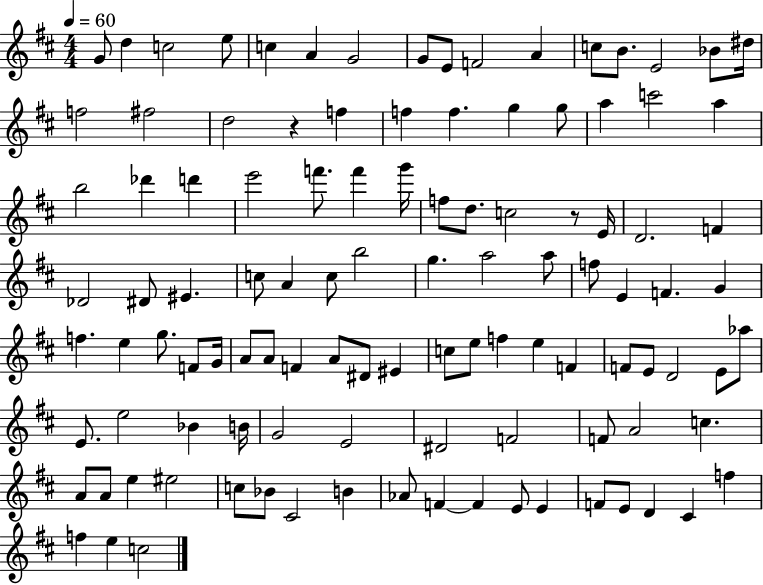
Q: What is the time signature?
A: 4/4